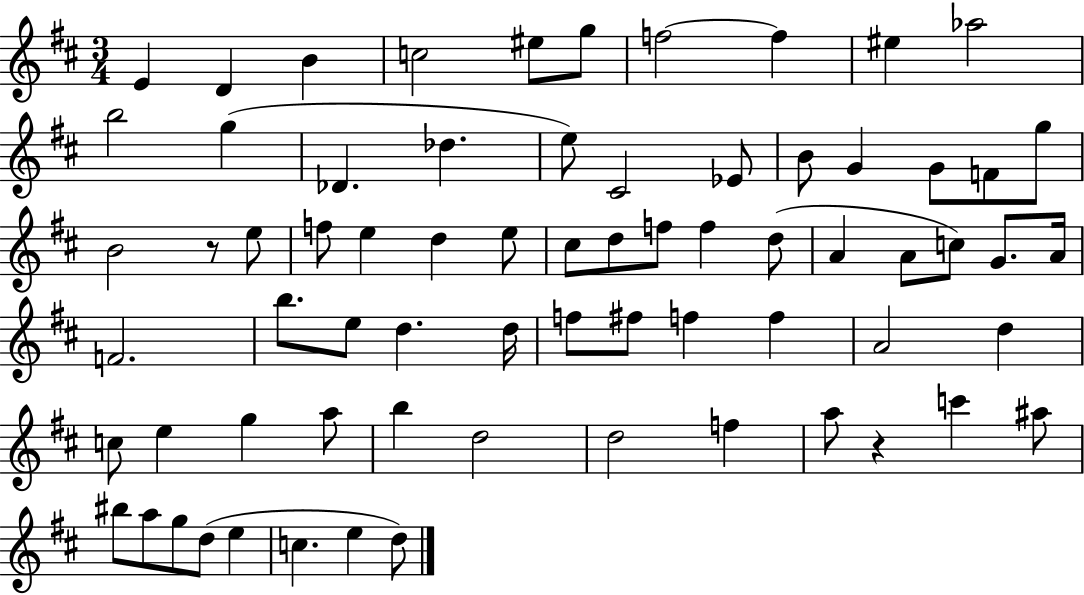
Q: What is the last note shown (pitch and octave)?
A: D5